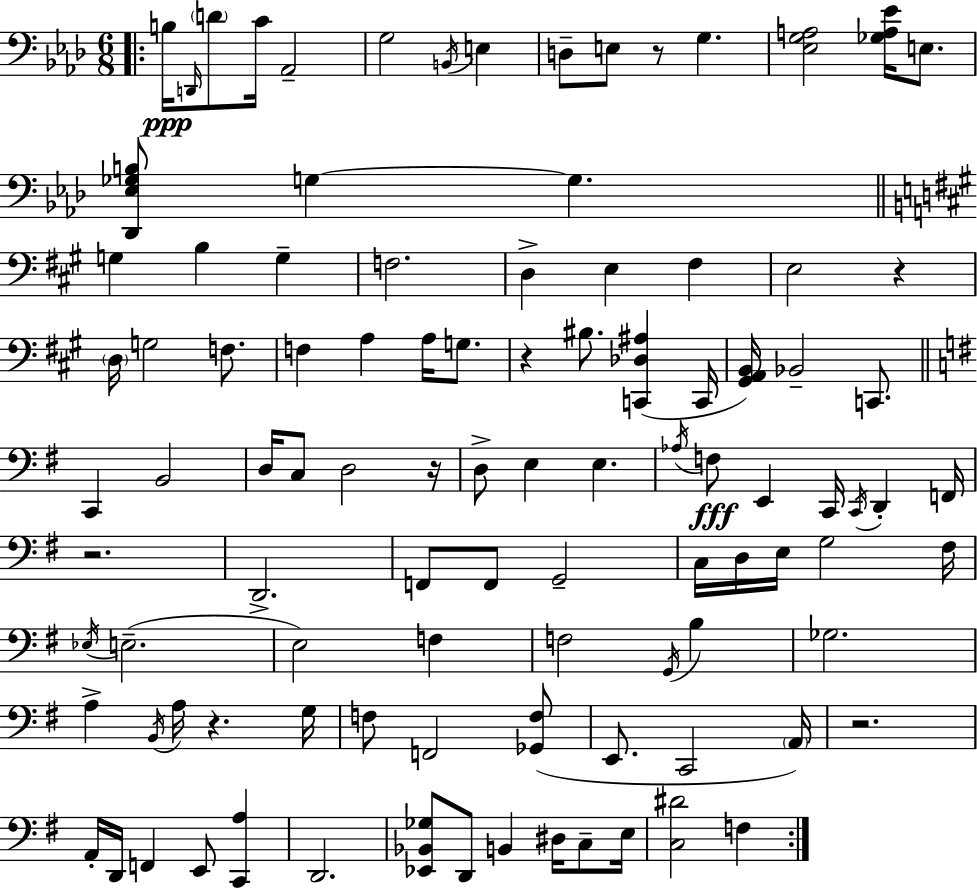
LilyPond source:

{
  \clef bass
  \numericTimeSignature
  \time 6/8
  \key f \minor
  \repeat volta 2 { \bar ".|:" b16\ppp \grace { d,16 } \parenthesize d'8 c'16 aes,2-- | g2 \acciaccatura { b,16 } e4 | d8-- e8 r8 g4. | <ees g a>2 <ges a ees'>16 e8. | \break <des, ees ges b>8 g4~ g4. | \bar "||" \break \key a \major g4 b4 g4-- | f2. | d4-> e4 fis4 | e2 r4 | \break \parenthesize d16 g2 f8. | f4 a4 a16 g8. | r4 bis8. <c, des ais>4( c,16 | <gis, a, b,>16) bes,2-- c,8. | \break \bar "||" \break \key e \minor c,4 b,2 | d16 c8 d2 r16 | d8-> e4 e4. | \acciaccatura { aes16 }\fff f8 e,4 c,16 \acciaccatura { c,16 } d,4-. f,16 | \break r2. | d,2.-> | f,8 f,8 g,2-- | c16 d16 e16 g2 fis16 | \break \acciaccatura { ees16 }( e2.-- | e2) f4 | f2 \acciaccatura { g,16 } b4 | ges2. | \break a4-> \acciaccatura { b,16 } a16 r4. g16 | f8 f,2 <ges, f>8( | e,8. c,2 \parenthesize a,16) | r2. | \break a,16-. d,16 f,4 e,8 <c, a>4 | d,2. | <ees, bes, ges>8 d,8 b,4 dis16 c8-- e16 | <c dis'>2 f4 | \break }
}